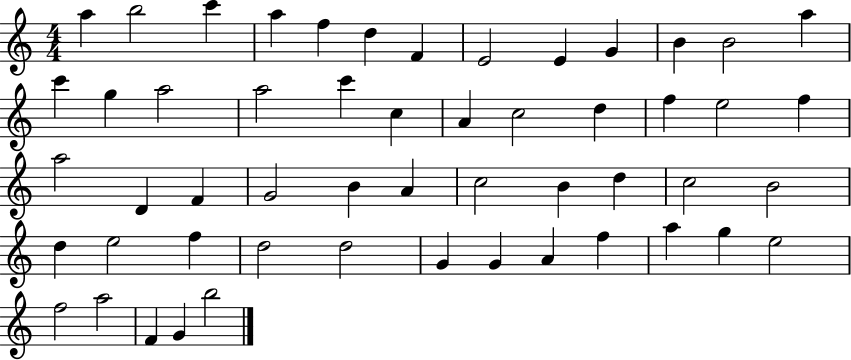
A5/q B5/h C6/q A5/q F5/q D5/q F4/q E4/h E4/q G4/q B4/q B4/h A5/q C6/q G5/q A5/h A5/h C6/q C5/q A4/q C5/h D5/q F5/q E5/h F5/q A5/h D4/q F4/q G4/h B4/q A4/q C5/h B4/q D5/q C5/h B4/h D5/q E5/h F5/q D5/h D5/h G4/q G4/q A4/q F5/q A5/q G5/q E5/h F5/h A5/h F4/q G4/q B5/h